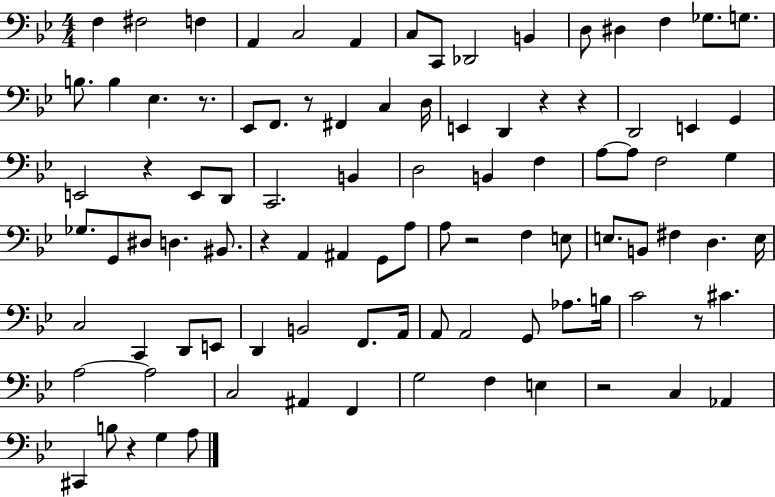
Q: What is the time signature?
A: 4/4